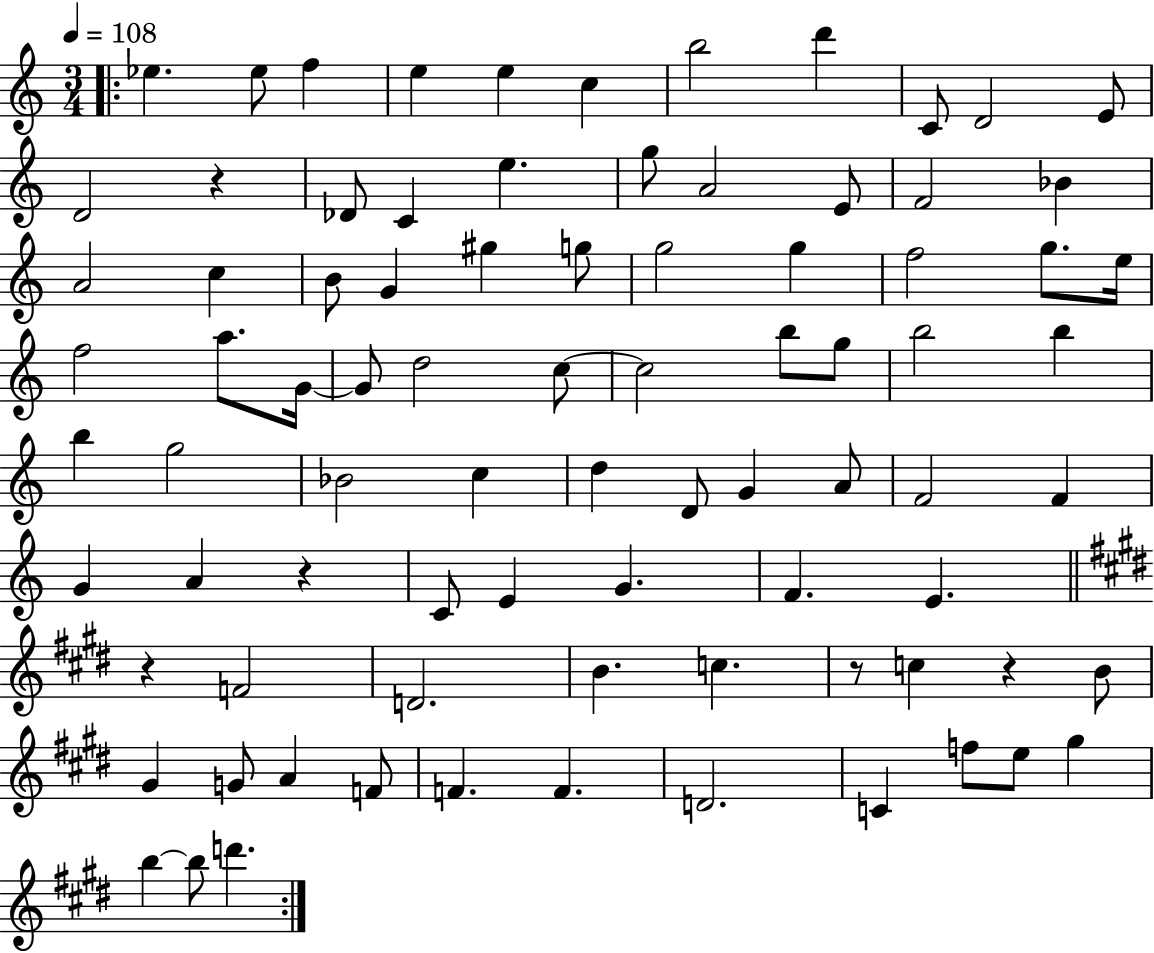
{
  \clef treble
  \numericTimeSignature
  \time 3/4
  \key c \major
  \tempo 4 = 108
  \repeat volta 2 { \bar ".|:" ees''4. ees''8 f''4 | e''4 e''4 c''4 | b''2 d'''4 | c'8 d'2 e'8 | \break d'2 r4 | des'8 c'4 e''4. | g''8 a'2 e'8 | f'2 bes'4 | \break a'2 c''4 | b'8 g'4 gis''4 g''8 | g''2 g''4 | f''2 g''8. e''16 | \break f''2 a''8. g'16~ | g'8 d''2 c''8~ | c''2 b''8 g''8 | b''2 b''4 | \break b''4 g''2 | bes'2 c''4 | d''4 d'8 g'4 a'8 | f'2 f'4 | \break g'4 a'4 r4 | c'8 e'4 g'4. | f'4. e'4. | \bar "||" \break \key e \major r4 f'2 | d'2. | b'4. c''4. | r8 c''4 r4 b'8 | \break gis'4 g'8 a'4 f'8 | f'4. f'4. | d'2. | c'4 f''8 e''8 gis''4 | \break b''4~ b''8 d'''4. | }
}